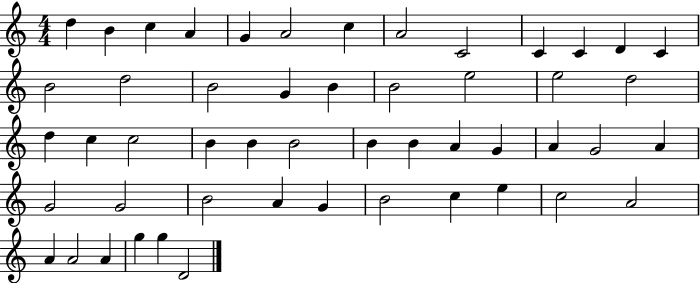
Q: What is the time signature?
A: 4/4